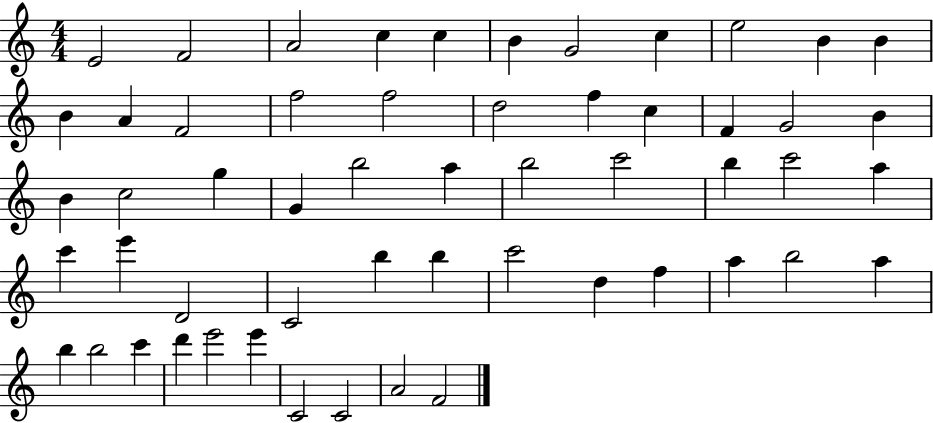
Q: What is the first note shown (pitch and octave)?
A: E4